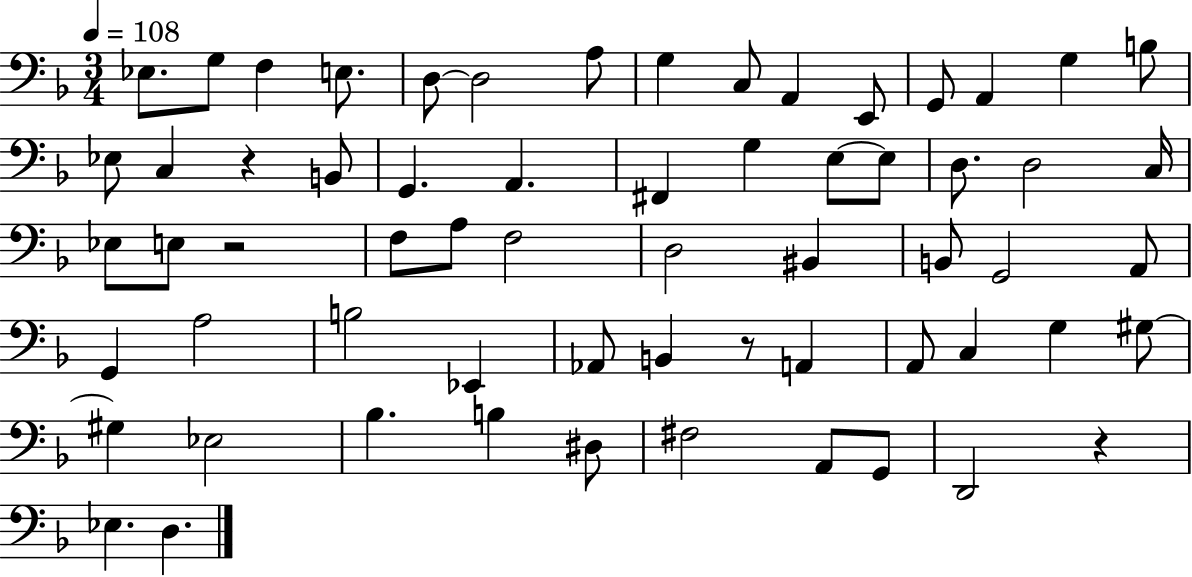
{
  \clef bass
  \numericTimeSignature
  \time 3/4
  \key f \major
  \tempo 4 = 108
  ees8. g8 f4 e8. | d8~ d2 a8 | g4 c8 a,4 e,8 | g,8 a,4 g4 b8 | \break ees8 c4 r4 b,8 | g,4. a,4. | fis,4 g4 e8~ e8 | d8. d2 c16 | \break ees8 e8 r2 | f8 a8 f2 | d2 bis,4 | b,8 g,2 a,8 | \break g,4 a2 | b2 ees,4 | aes,8 b,4 r8 a,4 | a,8 c4 g4 gis8~ | \break gis4 ees2 | bes4. b4 dis8 | fis2 a,8 g,8 | d,2 r4 | \break ees4. d4. | \bar "|."
}